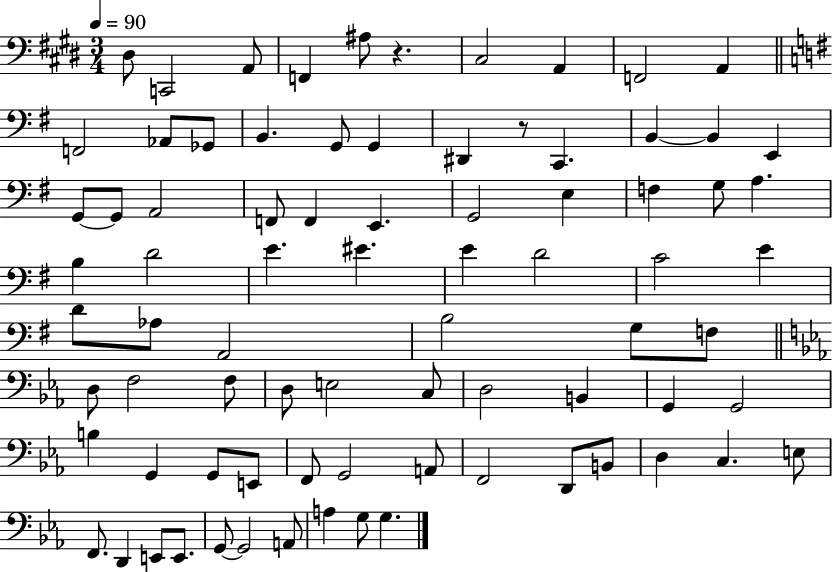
D#3/e C2/h A2/e F2/q A#3/e R/q. C#3/h A2/q F2/h A2/q F2/h Ab2/e Gb2/e B2/q. G2/e G2/q D#2/q R/e C2/q. B2/q B2/q E2/q G2/e G2/e A2/h F2/e F2/q E2/q. G2/h E3/q F3/q G3/e A3/q. B3/q D4/h E4/q. E#4/q. E4/q D4/h C4/h E4/q D4/e Ab3/e A2/h B3/h G3/e F3/e D3/e F3/h F3/e D3/e E3/h C3/e D3/h B2/q G2/q G2/h B3/q G2/q G2/e E2/e F2/e G2/h A2/e F2/h D2/e B2/e D3/q C3/q. E3/e F2/e. D2/q E2/e E2/e. G2/e G2/h A2/e A3/q G3/e G3/q.